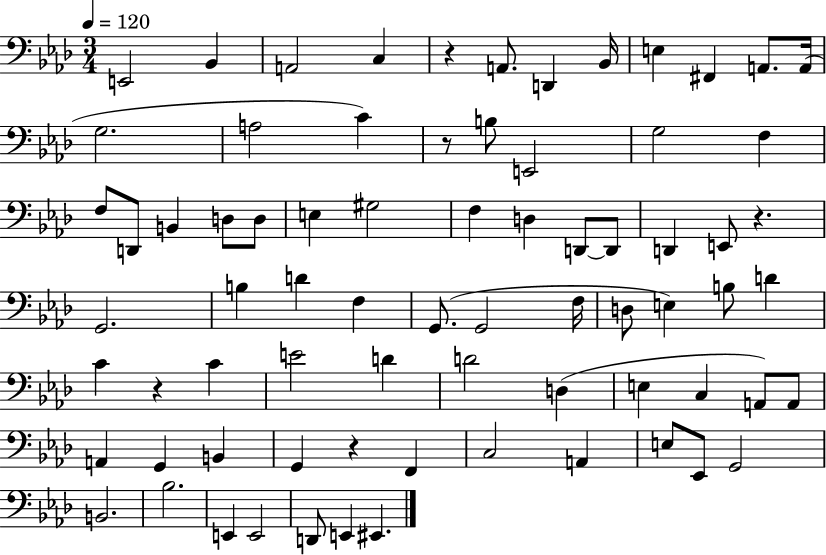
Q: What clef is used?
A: bass